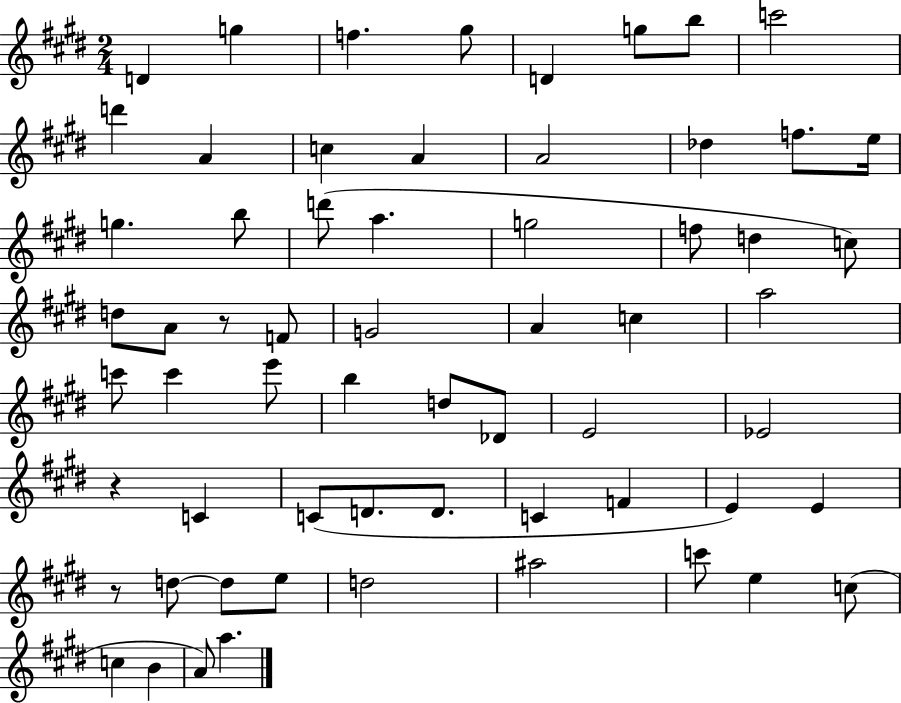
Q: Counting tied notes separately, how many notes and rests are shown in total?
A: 62